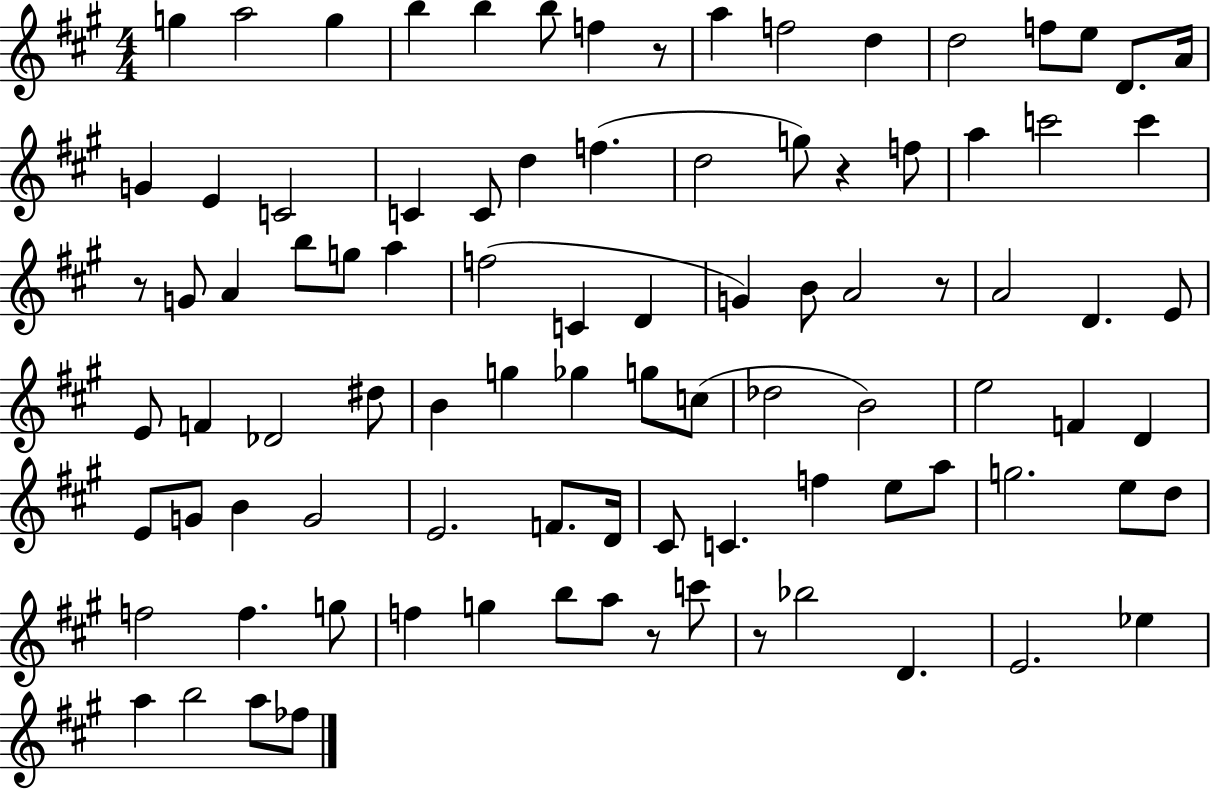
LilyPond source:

{
  \clef treble
  \numericTimeSignature
  \time 4/4
  \key a \major
  g''4 a''2 g''4 | b''4 b''4 b''8 f''4 r8 | a''4 f''2 d''4 | d''2 f''8 e''8 d'8. a'16 | \break g'4 e'4 c'2 | c'4 c'8 d''4 f''4.( | d''2 g''8) r4 f''8 | a''4 c'''2 c'''4 | \break r8 g'8 a'4 b''8 g''8 a''4 | f''2( c'4 d'4 | g'4) b'8 a'2 r8 | a'2 d'4. e'8 | \break e'8 f'4 des'2 dis''8 | b'4 g''4 ges''4 g''8 c''8( | des''2 b'2) | e''2 f'4 d'4 | \break e'8 g'8 b'4 g'2 | e'2. f'8. d'16 | cis'8 c'4. f''4 e''8 a''8 | g''2. e''8 d''8 | \break f''2 f''4. g''8 | f''4 g''4 b''8 a''8 r8 c'''8 | r8 bes''2 d'4. | e'2. ees''4 | \break a''4 b''2 a''8 fes''8 | \bar "|."
}